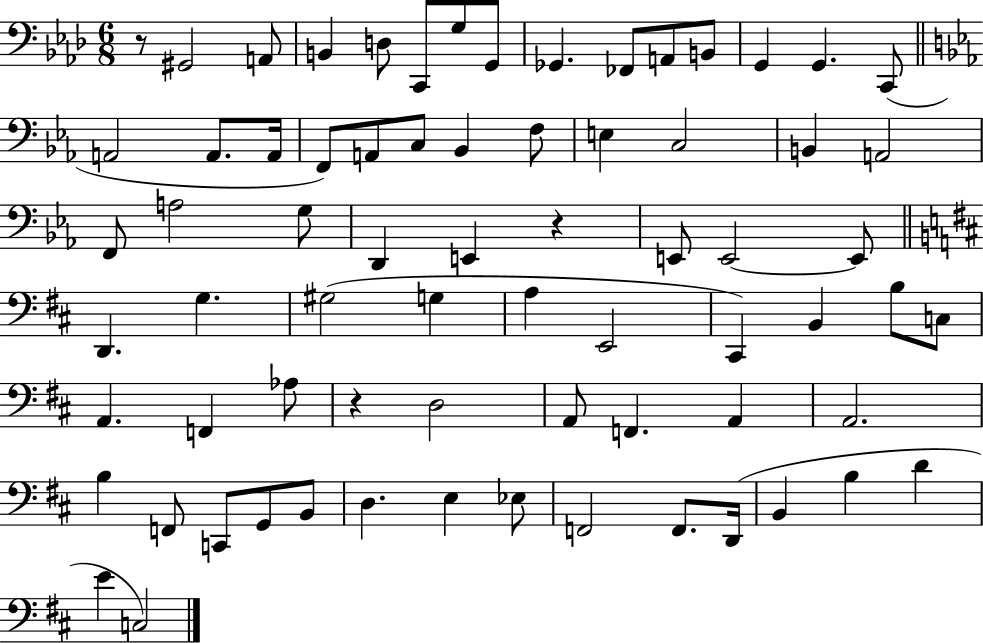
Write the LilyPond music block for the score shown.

{
  \clef bass
  \numericTimeSignature
  \time 6/8
  \key aes \major
  r8 gis,2 a,8 | b,4 d8 c,8 g8 g,8 | ges,4. fes,8 a,8 b,8 | g,4 g,4. c,8( | \break \bar "||" \break \key ees \major a,2 a,8. a,16 | f,8) a,8 c8 bes,4 f8 | e4 c2 | b,4 a,2 | \break f,8 a2 g8 | d,4 e,4 r4 | e,8 e,2~ e,8 | \bar "||" \break \key d \major d,4. g4. | gis2( g4 | a4 e,2 | cis,4) b,4 b8 c8 | \break a,4. f,4 aes8 | r4 d2 | a,8 f,4. a,4 | a,2. | \break b4 f,8 c,8 g,8 b,8 | d4. e4 ees8 | f,2 f,8. d,16( | b,4 b4 d'4 | \break e'4 c2) | \bar "|."
}